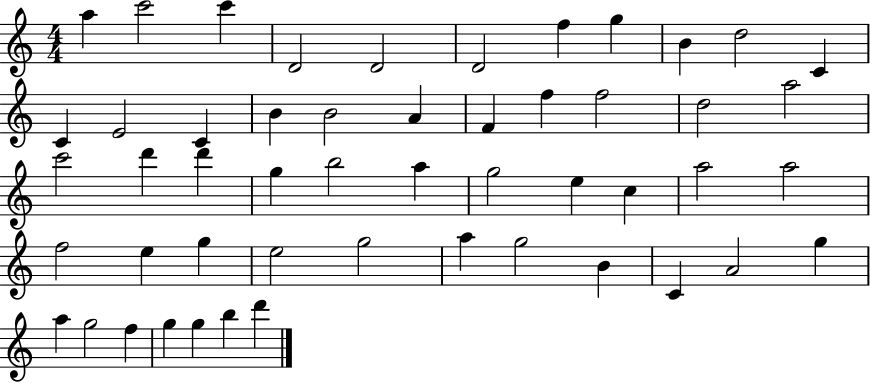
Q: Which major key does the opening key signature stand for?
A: C major